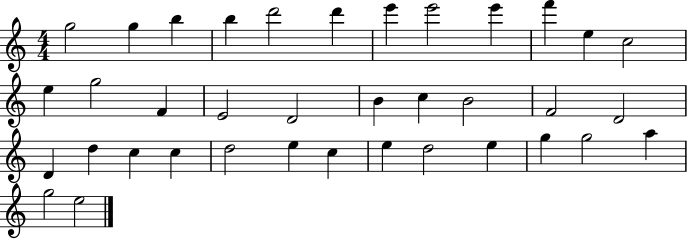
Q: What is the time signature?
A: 4/4